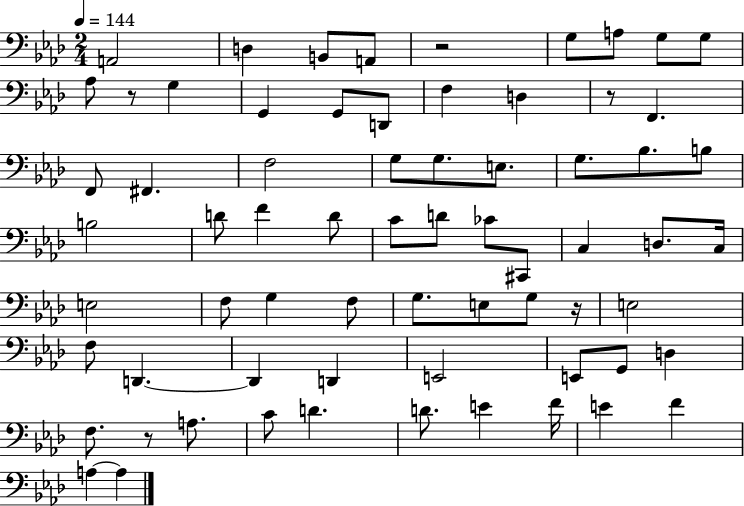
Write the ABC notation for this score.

X:1
T:
M:2/4
L:1/8
Q:1/4=144
K:Ab clef=bass
=A,,4 | =D,2 =B,, =A,, | z4 | G, =A, G, G, |
A, z G,2 | G,,2 G,, =D,, | F,2 =D,2 | z F,,3 |
F,, ^F,,3 | F,4 | G, G,3/2 =E,3/2 | G,3/2 B,3/2 =B, |
=B,4 | =D F2 =D | C =D _C ^C,, | C,2 =D,3/2 C,/2 |
=E,4 | F, G,2 F, | G,3/2 =E, G, z/2 | =E,4 |
F, =D,,3- | =D,,2 =D,,2 | =E,,4 | =E,, G,, =D,2 |
F,3/2 z =A,3/2 | C =D3 | =D3/2 =E2 F/2 | =E2 F2 |
=A,2- =A,2 |]